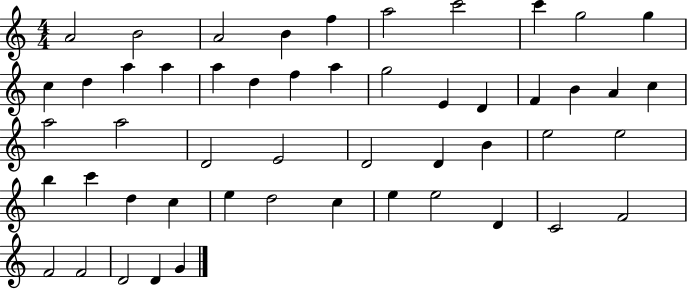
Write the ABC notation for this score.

X:1
T:
M:4/4
L:1/8
K:C
A4 B4 | A4 B2 f2 | a4 c'4 | c'2 g4 g2 |
c2 d2 a2 a2 | a2 d2 f2 a2 | g4 E2 D2 | F2 B2 A2 c2 |
a4 a4 | D4 E4 | D4 D2 B2 | e4 e4 |
b2 c'2 d2 c2 | e2 d4 c2 | e2 e4 D2 | C4 F4 |
F4 F4 | D4 D2 G2 |]